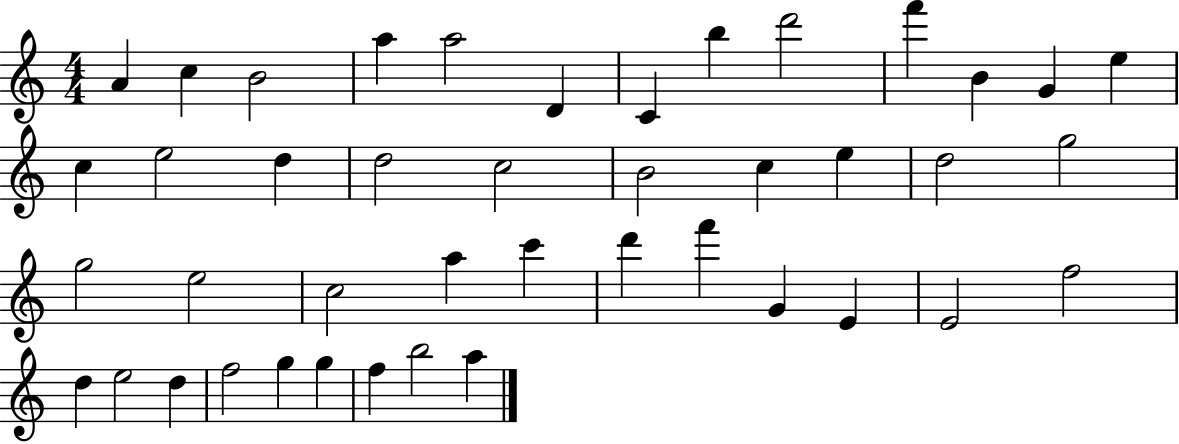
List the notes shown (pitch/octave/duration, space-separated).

A4/q C5/q B4/h A5/q A5/h D4/q C4/q B5/q D6/h F6/q B4/q G4/q E5/q C5/q E5/h D5/q D5/h C5/h B4/h C5/q E5/q D5/h G5/h G5/h E5/h C5/h A5/q C6/q D6/q F6/q G4/q E4/q E4/h F5/h D5/q E5/h D5/q F5/h G5/q G5/q F5/q B5/h A5/q